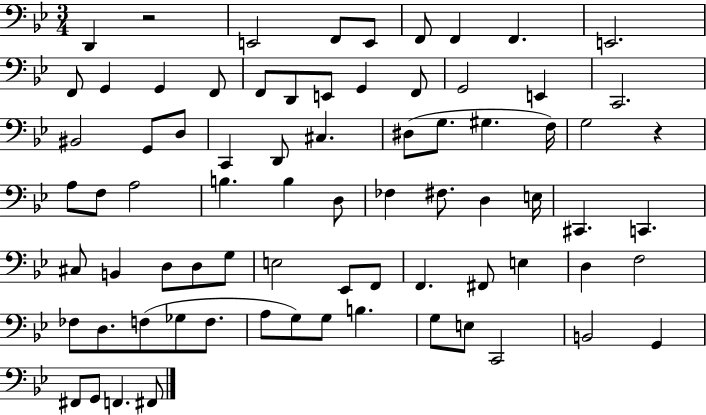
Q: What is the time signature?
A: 3/4